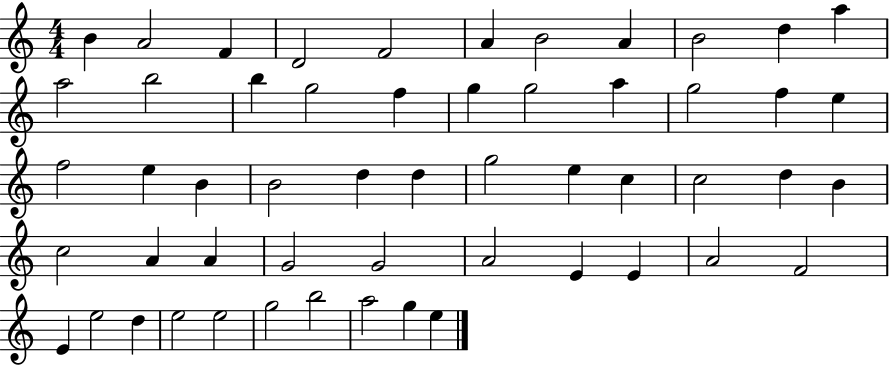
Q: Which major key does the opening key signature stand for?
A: C major